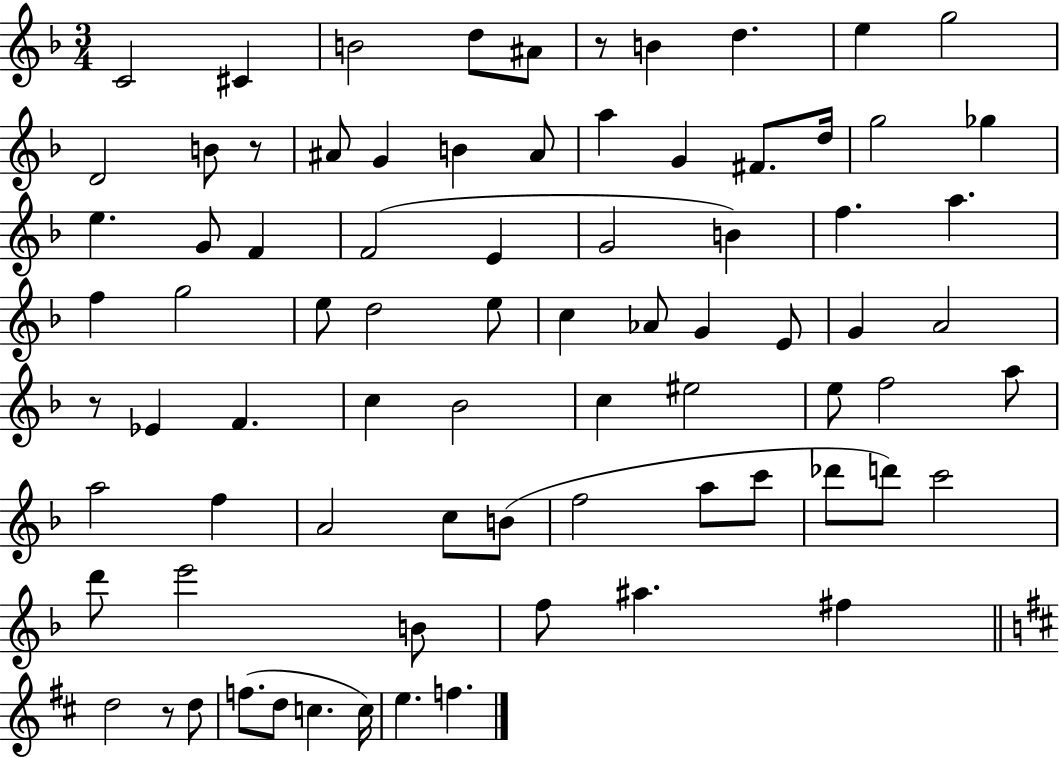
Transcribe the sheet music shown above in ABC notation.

X:1
T:
M:3/4
L:1/8
K:F
C4 ^C2 | =B4 d ^A | z =B2 d3 | e2 g4 |
D4 =B z | ^A G2 =B2 ^A | a2 G2 ^F3/2 d/2 | g4 _g2 |
e3 G F2 | (F4 E2 | G4 =B2) | f3 a3 |
f2 g4 | e d4 e | c2 _A G2 E | G2 A4 |
z _E2 F3 | c2 B4 | c2 ^e4 | e f4 a |
a4 f2 | A4 c (=B | f4 a c' | _d' =d') c'4 |
d' e'4 =B | f ^a3 ^f2 ||
K:D
d4 z d | (=f3/2 d =c3 =c/2) | e3 =f3 |]